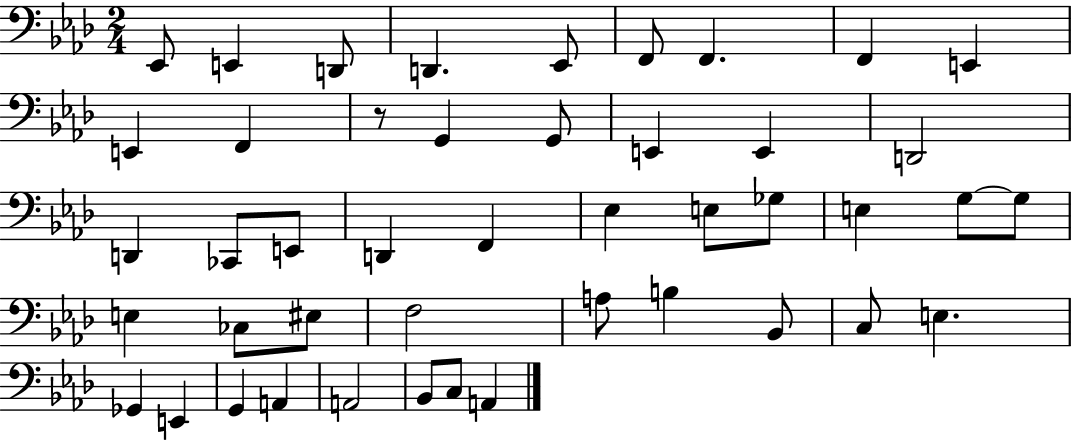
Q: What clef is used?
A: bass